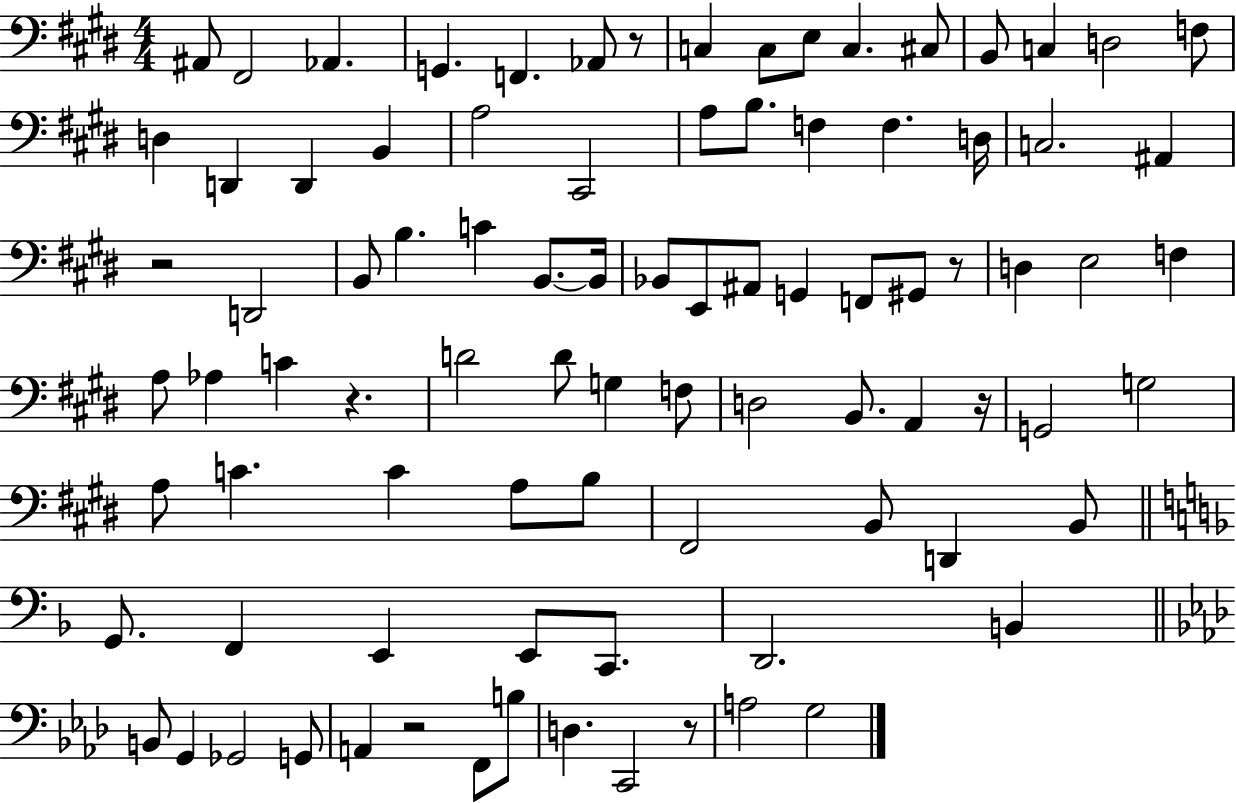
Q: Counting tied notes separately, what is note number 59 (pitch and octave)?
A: A3